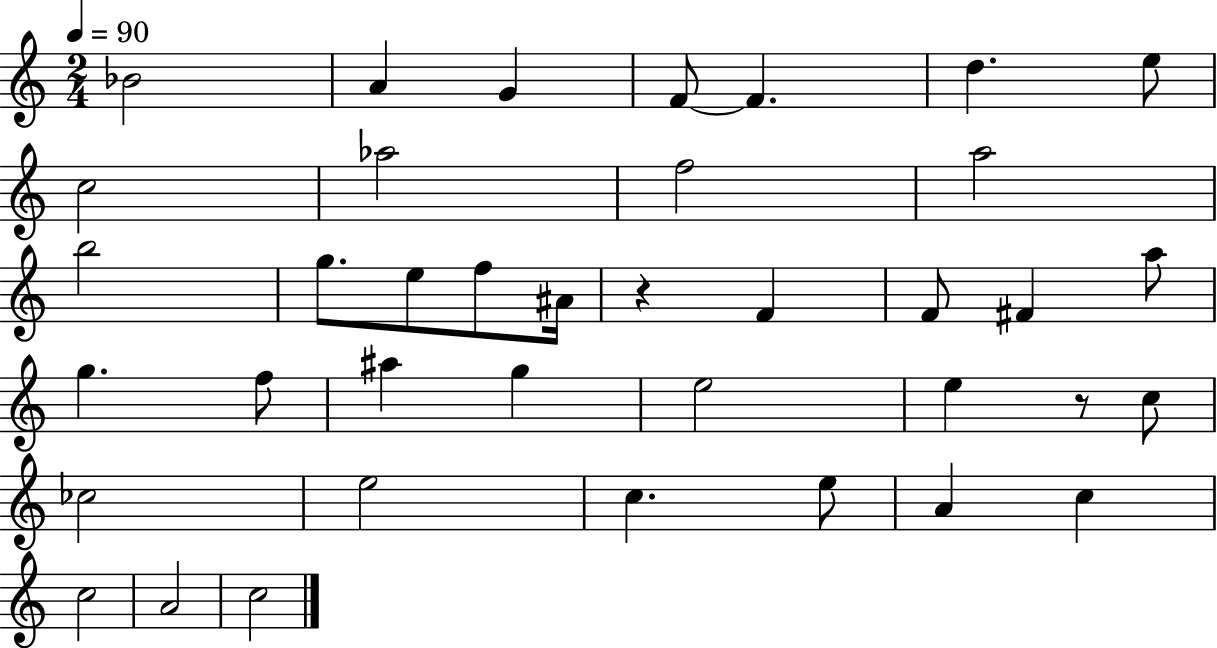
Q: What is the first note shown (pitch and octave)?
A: Bb4